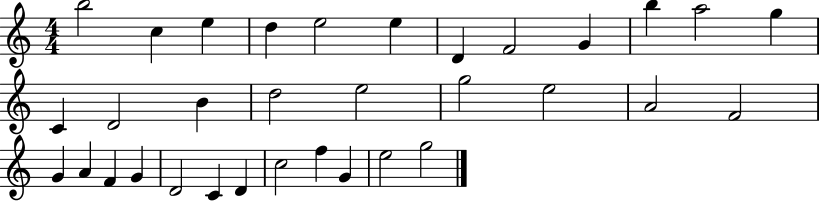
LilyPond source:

{
  \clef treble
  \numericTimeSignature
  \time 4/4
  \key c \major
  b''2 c''4 e''4 | d''4 e''2 e''4 | d'4 f'2 g'4 | b''4 a''2 g''4 | \break c'4 d'2 b'4 | d''2 e''2 | g''2 e''2 | a'2 f'2 | \break g'4 a'4 f'4 g'4 | d'2 c'4 d'4 | c''2 f''4 g'4 | e''2 g''2 | \break \bar "|."
}